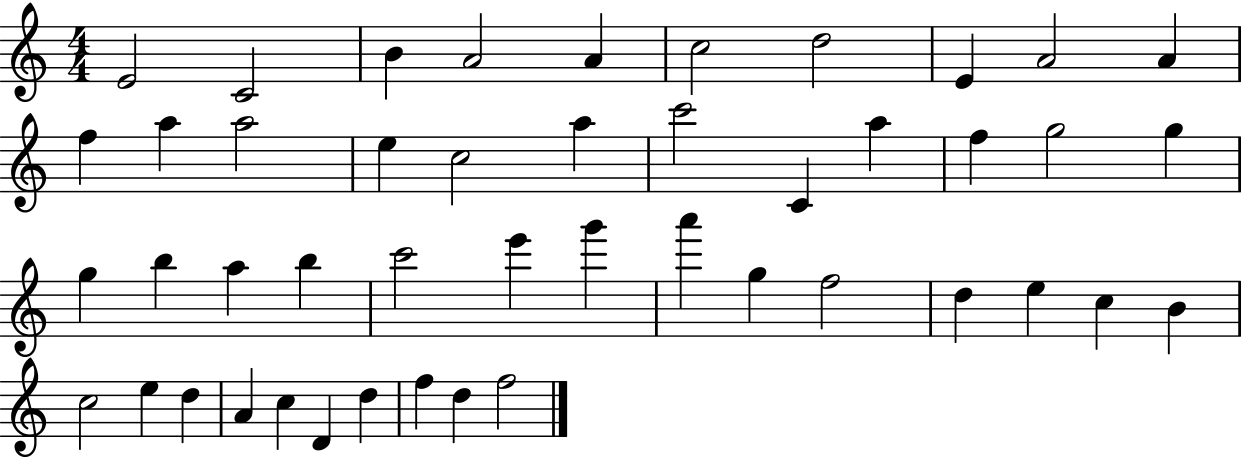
E4/h C4/h B4/q A4/h A4/q C5/h D5/h E4/q A4/h A4/q F5/q A5/q A5/h E5/q C5/h A5/q C6/h C4/q A5/q F5/q G5/h G5/q G5/q B5/q A5/q B5/q C6/h E6/q G6/q A6/q G5/q F5/h D5/q E5/q C5/q B4/q C5/h E5/q D5/q A4/q C5/q D4/q D5/q F5/q D5/q F5/h